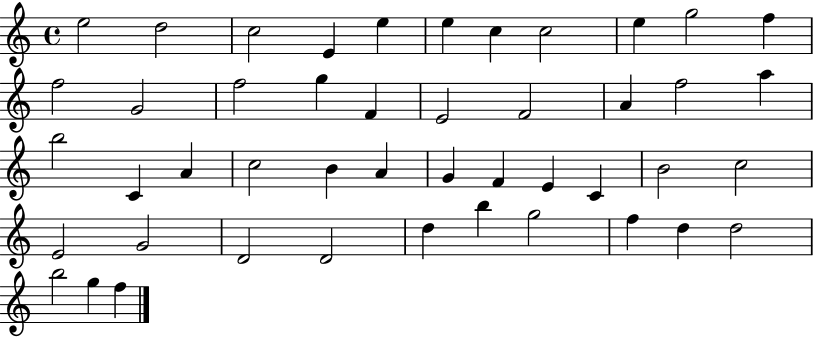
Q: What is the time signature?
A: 4/4